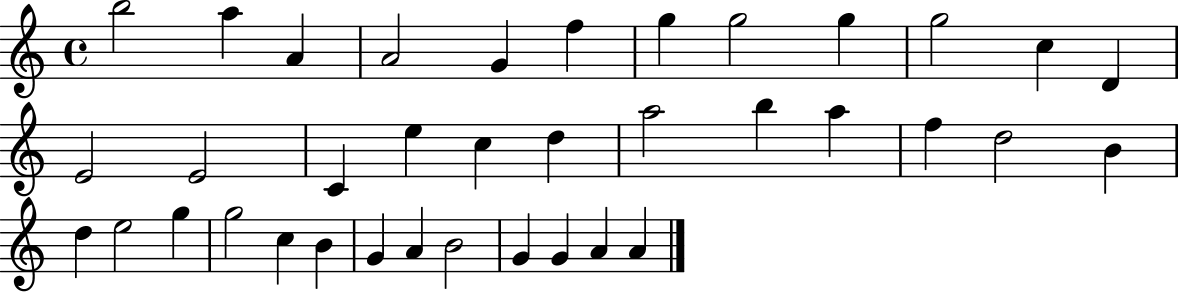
{
  \clef treble
  \time 4/4
  \defaultTimeSignature
  \key c \major
  b''2 a''4 a'4 | a'2 g'4 f''4 | g''4 g''2 g''4 | g''2 c''4 d'4 | \break e'2 e'2 | c'4 e''4 c''4 d''4 | a''2 b''4 a''4 | f''4 d''2 b'4 | \break d''4 e''2 g''4 | g''2 c''4 b'4 | g'4 a'4 b'2 | g'4 g'4 a'4 a'4 | \break \bar "|."
}